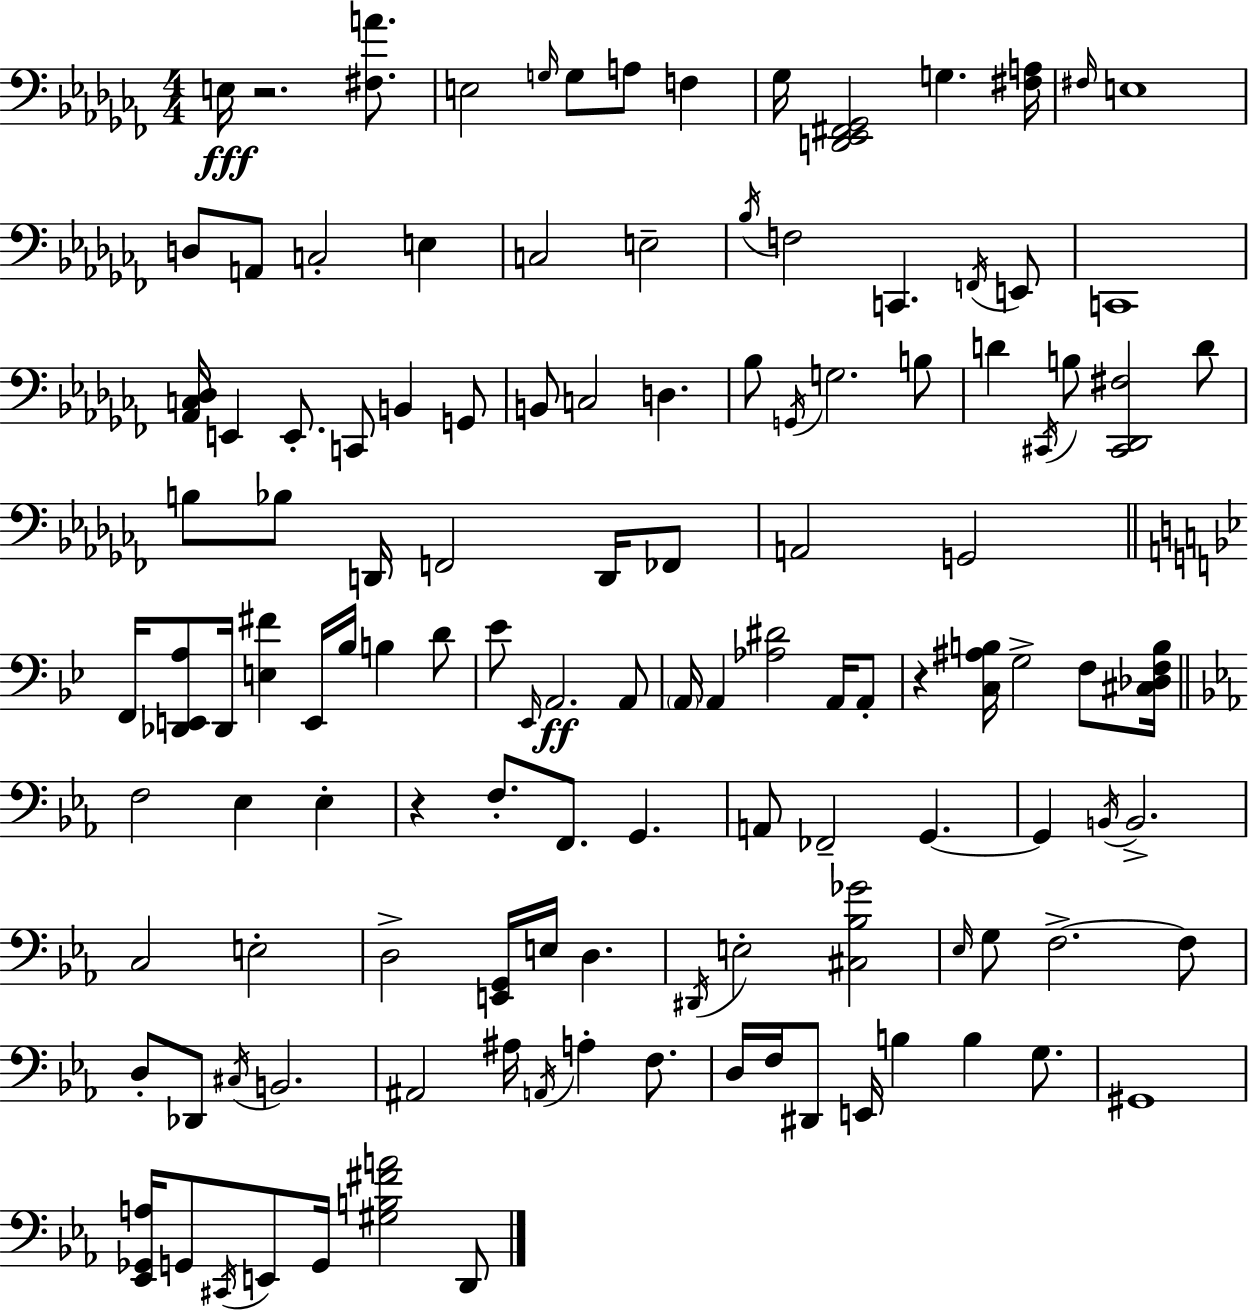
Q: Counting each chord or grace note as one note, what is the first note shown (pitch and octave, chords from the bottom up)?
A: E3